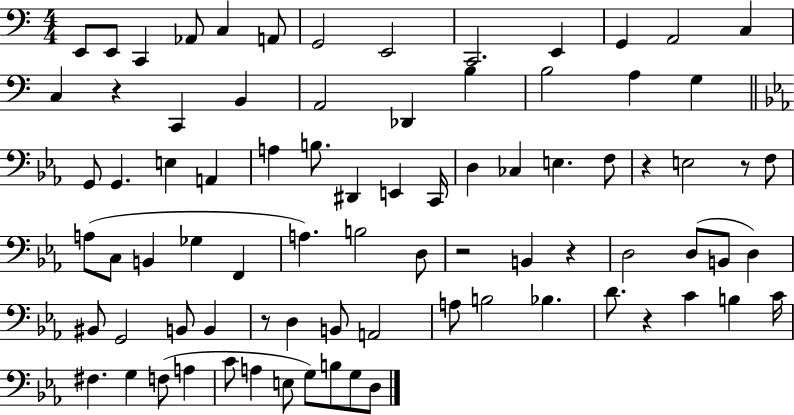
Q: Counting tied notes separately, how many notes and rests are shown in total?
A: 82